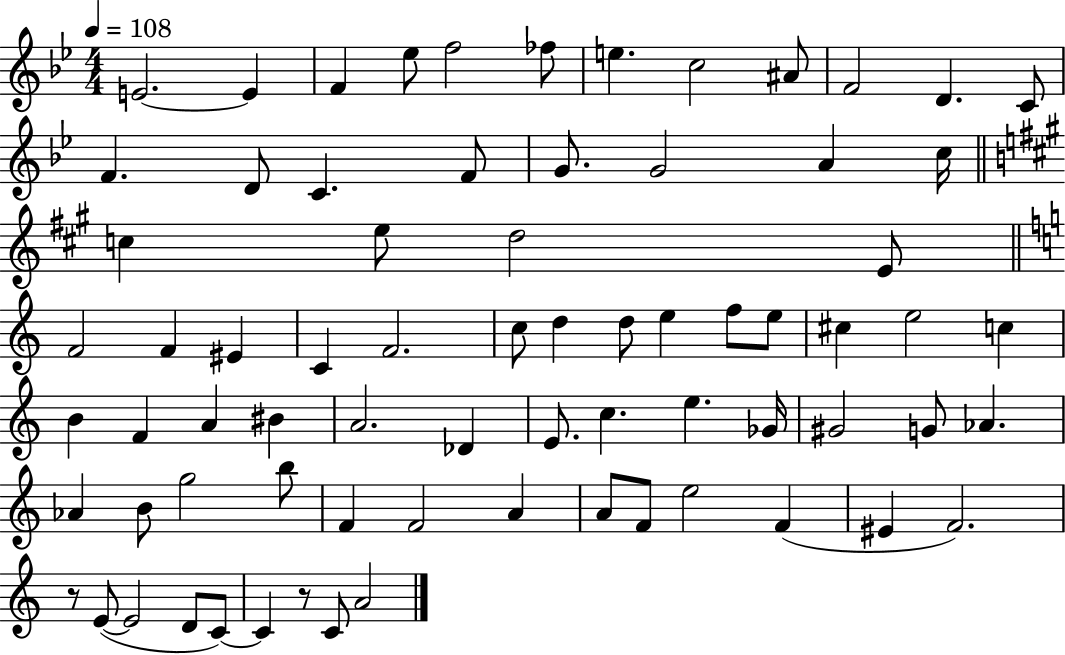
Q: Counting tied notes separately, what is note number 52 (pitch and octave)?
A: Ab4